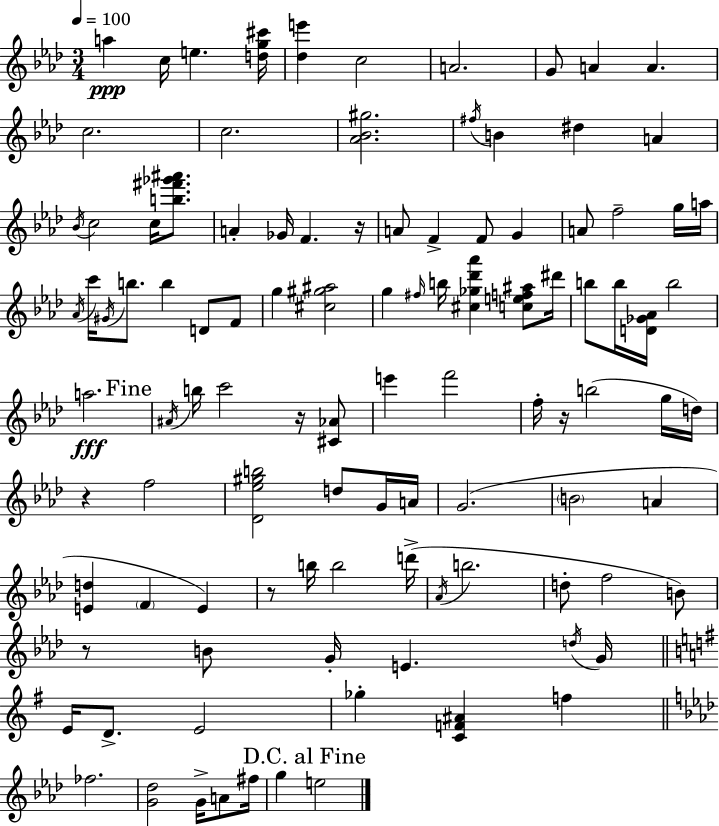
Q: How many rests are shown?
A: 6